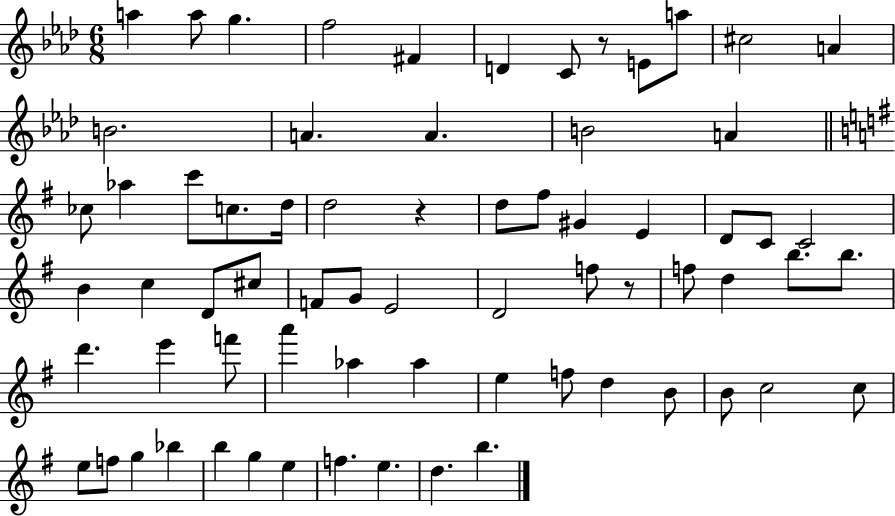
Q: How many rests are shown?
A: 3